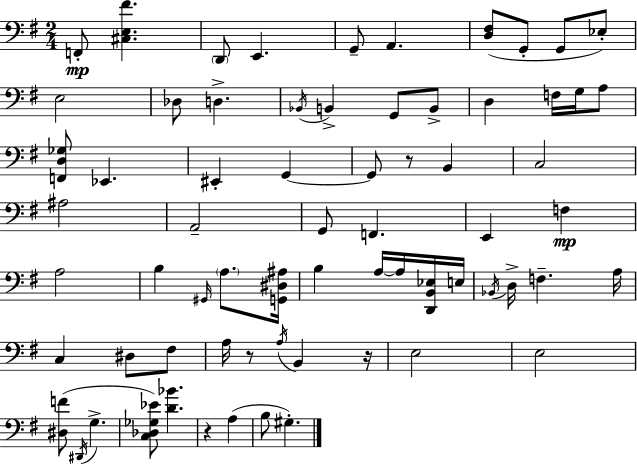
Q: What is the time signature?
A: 2/4